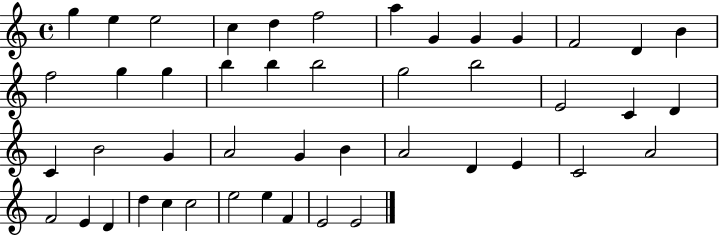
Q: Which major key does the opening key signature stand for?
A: C major